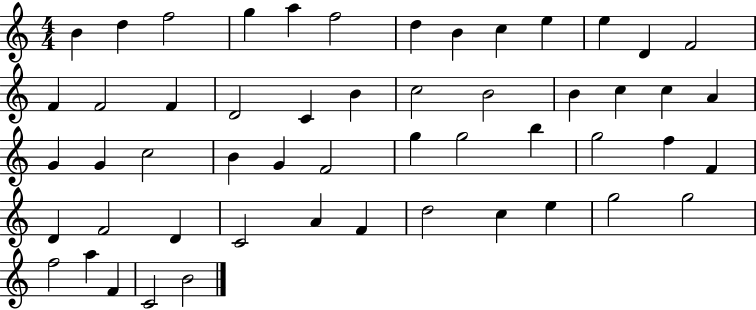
B4/q D5/q F5/h G5/q A5/q F5/h D5/q B4/q C5/q E5/q E5/q D4/q F4/h F4/q F4/h F4/q D4/h C4/q B4/q C5/h B4/h B4/q C5/q C5/q A4/q G4/q G4/q C5/h B4/q G4/q F4/h G5/q G5/h B5/q G5/h F5/q F4/q D4/q F4/h D4/q C4/h A4/q F4/q D5/h C5/q E5/q G5/h G5/h F5/h A5/q F4/q C4/h B4/h